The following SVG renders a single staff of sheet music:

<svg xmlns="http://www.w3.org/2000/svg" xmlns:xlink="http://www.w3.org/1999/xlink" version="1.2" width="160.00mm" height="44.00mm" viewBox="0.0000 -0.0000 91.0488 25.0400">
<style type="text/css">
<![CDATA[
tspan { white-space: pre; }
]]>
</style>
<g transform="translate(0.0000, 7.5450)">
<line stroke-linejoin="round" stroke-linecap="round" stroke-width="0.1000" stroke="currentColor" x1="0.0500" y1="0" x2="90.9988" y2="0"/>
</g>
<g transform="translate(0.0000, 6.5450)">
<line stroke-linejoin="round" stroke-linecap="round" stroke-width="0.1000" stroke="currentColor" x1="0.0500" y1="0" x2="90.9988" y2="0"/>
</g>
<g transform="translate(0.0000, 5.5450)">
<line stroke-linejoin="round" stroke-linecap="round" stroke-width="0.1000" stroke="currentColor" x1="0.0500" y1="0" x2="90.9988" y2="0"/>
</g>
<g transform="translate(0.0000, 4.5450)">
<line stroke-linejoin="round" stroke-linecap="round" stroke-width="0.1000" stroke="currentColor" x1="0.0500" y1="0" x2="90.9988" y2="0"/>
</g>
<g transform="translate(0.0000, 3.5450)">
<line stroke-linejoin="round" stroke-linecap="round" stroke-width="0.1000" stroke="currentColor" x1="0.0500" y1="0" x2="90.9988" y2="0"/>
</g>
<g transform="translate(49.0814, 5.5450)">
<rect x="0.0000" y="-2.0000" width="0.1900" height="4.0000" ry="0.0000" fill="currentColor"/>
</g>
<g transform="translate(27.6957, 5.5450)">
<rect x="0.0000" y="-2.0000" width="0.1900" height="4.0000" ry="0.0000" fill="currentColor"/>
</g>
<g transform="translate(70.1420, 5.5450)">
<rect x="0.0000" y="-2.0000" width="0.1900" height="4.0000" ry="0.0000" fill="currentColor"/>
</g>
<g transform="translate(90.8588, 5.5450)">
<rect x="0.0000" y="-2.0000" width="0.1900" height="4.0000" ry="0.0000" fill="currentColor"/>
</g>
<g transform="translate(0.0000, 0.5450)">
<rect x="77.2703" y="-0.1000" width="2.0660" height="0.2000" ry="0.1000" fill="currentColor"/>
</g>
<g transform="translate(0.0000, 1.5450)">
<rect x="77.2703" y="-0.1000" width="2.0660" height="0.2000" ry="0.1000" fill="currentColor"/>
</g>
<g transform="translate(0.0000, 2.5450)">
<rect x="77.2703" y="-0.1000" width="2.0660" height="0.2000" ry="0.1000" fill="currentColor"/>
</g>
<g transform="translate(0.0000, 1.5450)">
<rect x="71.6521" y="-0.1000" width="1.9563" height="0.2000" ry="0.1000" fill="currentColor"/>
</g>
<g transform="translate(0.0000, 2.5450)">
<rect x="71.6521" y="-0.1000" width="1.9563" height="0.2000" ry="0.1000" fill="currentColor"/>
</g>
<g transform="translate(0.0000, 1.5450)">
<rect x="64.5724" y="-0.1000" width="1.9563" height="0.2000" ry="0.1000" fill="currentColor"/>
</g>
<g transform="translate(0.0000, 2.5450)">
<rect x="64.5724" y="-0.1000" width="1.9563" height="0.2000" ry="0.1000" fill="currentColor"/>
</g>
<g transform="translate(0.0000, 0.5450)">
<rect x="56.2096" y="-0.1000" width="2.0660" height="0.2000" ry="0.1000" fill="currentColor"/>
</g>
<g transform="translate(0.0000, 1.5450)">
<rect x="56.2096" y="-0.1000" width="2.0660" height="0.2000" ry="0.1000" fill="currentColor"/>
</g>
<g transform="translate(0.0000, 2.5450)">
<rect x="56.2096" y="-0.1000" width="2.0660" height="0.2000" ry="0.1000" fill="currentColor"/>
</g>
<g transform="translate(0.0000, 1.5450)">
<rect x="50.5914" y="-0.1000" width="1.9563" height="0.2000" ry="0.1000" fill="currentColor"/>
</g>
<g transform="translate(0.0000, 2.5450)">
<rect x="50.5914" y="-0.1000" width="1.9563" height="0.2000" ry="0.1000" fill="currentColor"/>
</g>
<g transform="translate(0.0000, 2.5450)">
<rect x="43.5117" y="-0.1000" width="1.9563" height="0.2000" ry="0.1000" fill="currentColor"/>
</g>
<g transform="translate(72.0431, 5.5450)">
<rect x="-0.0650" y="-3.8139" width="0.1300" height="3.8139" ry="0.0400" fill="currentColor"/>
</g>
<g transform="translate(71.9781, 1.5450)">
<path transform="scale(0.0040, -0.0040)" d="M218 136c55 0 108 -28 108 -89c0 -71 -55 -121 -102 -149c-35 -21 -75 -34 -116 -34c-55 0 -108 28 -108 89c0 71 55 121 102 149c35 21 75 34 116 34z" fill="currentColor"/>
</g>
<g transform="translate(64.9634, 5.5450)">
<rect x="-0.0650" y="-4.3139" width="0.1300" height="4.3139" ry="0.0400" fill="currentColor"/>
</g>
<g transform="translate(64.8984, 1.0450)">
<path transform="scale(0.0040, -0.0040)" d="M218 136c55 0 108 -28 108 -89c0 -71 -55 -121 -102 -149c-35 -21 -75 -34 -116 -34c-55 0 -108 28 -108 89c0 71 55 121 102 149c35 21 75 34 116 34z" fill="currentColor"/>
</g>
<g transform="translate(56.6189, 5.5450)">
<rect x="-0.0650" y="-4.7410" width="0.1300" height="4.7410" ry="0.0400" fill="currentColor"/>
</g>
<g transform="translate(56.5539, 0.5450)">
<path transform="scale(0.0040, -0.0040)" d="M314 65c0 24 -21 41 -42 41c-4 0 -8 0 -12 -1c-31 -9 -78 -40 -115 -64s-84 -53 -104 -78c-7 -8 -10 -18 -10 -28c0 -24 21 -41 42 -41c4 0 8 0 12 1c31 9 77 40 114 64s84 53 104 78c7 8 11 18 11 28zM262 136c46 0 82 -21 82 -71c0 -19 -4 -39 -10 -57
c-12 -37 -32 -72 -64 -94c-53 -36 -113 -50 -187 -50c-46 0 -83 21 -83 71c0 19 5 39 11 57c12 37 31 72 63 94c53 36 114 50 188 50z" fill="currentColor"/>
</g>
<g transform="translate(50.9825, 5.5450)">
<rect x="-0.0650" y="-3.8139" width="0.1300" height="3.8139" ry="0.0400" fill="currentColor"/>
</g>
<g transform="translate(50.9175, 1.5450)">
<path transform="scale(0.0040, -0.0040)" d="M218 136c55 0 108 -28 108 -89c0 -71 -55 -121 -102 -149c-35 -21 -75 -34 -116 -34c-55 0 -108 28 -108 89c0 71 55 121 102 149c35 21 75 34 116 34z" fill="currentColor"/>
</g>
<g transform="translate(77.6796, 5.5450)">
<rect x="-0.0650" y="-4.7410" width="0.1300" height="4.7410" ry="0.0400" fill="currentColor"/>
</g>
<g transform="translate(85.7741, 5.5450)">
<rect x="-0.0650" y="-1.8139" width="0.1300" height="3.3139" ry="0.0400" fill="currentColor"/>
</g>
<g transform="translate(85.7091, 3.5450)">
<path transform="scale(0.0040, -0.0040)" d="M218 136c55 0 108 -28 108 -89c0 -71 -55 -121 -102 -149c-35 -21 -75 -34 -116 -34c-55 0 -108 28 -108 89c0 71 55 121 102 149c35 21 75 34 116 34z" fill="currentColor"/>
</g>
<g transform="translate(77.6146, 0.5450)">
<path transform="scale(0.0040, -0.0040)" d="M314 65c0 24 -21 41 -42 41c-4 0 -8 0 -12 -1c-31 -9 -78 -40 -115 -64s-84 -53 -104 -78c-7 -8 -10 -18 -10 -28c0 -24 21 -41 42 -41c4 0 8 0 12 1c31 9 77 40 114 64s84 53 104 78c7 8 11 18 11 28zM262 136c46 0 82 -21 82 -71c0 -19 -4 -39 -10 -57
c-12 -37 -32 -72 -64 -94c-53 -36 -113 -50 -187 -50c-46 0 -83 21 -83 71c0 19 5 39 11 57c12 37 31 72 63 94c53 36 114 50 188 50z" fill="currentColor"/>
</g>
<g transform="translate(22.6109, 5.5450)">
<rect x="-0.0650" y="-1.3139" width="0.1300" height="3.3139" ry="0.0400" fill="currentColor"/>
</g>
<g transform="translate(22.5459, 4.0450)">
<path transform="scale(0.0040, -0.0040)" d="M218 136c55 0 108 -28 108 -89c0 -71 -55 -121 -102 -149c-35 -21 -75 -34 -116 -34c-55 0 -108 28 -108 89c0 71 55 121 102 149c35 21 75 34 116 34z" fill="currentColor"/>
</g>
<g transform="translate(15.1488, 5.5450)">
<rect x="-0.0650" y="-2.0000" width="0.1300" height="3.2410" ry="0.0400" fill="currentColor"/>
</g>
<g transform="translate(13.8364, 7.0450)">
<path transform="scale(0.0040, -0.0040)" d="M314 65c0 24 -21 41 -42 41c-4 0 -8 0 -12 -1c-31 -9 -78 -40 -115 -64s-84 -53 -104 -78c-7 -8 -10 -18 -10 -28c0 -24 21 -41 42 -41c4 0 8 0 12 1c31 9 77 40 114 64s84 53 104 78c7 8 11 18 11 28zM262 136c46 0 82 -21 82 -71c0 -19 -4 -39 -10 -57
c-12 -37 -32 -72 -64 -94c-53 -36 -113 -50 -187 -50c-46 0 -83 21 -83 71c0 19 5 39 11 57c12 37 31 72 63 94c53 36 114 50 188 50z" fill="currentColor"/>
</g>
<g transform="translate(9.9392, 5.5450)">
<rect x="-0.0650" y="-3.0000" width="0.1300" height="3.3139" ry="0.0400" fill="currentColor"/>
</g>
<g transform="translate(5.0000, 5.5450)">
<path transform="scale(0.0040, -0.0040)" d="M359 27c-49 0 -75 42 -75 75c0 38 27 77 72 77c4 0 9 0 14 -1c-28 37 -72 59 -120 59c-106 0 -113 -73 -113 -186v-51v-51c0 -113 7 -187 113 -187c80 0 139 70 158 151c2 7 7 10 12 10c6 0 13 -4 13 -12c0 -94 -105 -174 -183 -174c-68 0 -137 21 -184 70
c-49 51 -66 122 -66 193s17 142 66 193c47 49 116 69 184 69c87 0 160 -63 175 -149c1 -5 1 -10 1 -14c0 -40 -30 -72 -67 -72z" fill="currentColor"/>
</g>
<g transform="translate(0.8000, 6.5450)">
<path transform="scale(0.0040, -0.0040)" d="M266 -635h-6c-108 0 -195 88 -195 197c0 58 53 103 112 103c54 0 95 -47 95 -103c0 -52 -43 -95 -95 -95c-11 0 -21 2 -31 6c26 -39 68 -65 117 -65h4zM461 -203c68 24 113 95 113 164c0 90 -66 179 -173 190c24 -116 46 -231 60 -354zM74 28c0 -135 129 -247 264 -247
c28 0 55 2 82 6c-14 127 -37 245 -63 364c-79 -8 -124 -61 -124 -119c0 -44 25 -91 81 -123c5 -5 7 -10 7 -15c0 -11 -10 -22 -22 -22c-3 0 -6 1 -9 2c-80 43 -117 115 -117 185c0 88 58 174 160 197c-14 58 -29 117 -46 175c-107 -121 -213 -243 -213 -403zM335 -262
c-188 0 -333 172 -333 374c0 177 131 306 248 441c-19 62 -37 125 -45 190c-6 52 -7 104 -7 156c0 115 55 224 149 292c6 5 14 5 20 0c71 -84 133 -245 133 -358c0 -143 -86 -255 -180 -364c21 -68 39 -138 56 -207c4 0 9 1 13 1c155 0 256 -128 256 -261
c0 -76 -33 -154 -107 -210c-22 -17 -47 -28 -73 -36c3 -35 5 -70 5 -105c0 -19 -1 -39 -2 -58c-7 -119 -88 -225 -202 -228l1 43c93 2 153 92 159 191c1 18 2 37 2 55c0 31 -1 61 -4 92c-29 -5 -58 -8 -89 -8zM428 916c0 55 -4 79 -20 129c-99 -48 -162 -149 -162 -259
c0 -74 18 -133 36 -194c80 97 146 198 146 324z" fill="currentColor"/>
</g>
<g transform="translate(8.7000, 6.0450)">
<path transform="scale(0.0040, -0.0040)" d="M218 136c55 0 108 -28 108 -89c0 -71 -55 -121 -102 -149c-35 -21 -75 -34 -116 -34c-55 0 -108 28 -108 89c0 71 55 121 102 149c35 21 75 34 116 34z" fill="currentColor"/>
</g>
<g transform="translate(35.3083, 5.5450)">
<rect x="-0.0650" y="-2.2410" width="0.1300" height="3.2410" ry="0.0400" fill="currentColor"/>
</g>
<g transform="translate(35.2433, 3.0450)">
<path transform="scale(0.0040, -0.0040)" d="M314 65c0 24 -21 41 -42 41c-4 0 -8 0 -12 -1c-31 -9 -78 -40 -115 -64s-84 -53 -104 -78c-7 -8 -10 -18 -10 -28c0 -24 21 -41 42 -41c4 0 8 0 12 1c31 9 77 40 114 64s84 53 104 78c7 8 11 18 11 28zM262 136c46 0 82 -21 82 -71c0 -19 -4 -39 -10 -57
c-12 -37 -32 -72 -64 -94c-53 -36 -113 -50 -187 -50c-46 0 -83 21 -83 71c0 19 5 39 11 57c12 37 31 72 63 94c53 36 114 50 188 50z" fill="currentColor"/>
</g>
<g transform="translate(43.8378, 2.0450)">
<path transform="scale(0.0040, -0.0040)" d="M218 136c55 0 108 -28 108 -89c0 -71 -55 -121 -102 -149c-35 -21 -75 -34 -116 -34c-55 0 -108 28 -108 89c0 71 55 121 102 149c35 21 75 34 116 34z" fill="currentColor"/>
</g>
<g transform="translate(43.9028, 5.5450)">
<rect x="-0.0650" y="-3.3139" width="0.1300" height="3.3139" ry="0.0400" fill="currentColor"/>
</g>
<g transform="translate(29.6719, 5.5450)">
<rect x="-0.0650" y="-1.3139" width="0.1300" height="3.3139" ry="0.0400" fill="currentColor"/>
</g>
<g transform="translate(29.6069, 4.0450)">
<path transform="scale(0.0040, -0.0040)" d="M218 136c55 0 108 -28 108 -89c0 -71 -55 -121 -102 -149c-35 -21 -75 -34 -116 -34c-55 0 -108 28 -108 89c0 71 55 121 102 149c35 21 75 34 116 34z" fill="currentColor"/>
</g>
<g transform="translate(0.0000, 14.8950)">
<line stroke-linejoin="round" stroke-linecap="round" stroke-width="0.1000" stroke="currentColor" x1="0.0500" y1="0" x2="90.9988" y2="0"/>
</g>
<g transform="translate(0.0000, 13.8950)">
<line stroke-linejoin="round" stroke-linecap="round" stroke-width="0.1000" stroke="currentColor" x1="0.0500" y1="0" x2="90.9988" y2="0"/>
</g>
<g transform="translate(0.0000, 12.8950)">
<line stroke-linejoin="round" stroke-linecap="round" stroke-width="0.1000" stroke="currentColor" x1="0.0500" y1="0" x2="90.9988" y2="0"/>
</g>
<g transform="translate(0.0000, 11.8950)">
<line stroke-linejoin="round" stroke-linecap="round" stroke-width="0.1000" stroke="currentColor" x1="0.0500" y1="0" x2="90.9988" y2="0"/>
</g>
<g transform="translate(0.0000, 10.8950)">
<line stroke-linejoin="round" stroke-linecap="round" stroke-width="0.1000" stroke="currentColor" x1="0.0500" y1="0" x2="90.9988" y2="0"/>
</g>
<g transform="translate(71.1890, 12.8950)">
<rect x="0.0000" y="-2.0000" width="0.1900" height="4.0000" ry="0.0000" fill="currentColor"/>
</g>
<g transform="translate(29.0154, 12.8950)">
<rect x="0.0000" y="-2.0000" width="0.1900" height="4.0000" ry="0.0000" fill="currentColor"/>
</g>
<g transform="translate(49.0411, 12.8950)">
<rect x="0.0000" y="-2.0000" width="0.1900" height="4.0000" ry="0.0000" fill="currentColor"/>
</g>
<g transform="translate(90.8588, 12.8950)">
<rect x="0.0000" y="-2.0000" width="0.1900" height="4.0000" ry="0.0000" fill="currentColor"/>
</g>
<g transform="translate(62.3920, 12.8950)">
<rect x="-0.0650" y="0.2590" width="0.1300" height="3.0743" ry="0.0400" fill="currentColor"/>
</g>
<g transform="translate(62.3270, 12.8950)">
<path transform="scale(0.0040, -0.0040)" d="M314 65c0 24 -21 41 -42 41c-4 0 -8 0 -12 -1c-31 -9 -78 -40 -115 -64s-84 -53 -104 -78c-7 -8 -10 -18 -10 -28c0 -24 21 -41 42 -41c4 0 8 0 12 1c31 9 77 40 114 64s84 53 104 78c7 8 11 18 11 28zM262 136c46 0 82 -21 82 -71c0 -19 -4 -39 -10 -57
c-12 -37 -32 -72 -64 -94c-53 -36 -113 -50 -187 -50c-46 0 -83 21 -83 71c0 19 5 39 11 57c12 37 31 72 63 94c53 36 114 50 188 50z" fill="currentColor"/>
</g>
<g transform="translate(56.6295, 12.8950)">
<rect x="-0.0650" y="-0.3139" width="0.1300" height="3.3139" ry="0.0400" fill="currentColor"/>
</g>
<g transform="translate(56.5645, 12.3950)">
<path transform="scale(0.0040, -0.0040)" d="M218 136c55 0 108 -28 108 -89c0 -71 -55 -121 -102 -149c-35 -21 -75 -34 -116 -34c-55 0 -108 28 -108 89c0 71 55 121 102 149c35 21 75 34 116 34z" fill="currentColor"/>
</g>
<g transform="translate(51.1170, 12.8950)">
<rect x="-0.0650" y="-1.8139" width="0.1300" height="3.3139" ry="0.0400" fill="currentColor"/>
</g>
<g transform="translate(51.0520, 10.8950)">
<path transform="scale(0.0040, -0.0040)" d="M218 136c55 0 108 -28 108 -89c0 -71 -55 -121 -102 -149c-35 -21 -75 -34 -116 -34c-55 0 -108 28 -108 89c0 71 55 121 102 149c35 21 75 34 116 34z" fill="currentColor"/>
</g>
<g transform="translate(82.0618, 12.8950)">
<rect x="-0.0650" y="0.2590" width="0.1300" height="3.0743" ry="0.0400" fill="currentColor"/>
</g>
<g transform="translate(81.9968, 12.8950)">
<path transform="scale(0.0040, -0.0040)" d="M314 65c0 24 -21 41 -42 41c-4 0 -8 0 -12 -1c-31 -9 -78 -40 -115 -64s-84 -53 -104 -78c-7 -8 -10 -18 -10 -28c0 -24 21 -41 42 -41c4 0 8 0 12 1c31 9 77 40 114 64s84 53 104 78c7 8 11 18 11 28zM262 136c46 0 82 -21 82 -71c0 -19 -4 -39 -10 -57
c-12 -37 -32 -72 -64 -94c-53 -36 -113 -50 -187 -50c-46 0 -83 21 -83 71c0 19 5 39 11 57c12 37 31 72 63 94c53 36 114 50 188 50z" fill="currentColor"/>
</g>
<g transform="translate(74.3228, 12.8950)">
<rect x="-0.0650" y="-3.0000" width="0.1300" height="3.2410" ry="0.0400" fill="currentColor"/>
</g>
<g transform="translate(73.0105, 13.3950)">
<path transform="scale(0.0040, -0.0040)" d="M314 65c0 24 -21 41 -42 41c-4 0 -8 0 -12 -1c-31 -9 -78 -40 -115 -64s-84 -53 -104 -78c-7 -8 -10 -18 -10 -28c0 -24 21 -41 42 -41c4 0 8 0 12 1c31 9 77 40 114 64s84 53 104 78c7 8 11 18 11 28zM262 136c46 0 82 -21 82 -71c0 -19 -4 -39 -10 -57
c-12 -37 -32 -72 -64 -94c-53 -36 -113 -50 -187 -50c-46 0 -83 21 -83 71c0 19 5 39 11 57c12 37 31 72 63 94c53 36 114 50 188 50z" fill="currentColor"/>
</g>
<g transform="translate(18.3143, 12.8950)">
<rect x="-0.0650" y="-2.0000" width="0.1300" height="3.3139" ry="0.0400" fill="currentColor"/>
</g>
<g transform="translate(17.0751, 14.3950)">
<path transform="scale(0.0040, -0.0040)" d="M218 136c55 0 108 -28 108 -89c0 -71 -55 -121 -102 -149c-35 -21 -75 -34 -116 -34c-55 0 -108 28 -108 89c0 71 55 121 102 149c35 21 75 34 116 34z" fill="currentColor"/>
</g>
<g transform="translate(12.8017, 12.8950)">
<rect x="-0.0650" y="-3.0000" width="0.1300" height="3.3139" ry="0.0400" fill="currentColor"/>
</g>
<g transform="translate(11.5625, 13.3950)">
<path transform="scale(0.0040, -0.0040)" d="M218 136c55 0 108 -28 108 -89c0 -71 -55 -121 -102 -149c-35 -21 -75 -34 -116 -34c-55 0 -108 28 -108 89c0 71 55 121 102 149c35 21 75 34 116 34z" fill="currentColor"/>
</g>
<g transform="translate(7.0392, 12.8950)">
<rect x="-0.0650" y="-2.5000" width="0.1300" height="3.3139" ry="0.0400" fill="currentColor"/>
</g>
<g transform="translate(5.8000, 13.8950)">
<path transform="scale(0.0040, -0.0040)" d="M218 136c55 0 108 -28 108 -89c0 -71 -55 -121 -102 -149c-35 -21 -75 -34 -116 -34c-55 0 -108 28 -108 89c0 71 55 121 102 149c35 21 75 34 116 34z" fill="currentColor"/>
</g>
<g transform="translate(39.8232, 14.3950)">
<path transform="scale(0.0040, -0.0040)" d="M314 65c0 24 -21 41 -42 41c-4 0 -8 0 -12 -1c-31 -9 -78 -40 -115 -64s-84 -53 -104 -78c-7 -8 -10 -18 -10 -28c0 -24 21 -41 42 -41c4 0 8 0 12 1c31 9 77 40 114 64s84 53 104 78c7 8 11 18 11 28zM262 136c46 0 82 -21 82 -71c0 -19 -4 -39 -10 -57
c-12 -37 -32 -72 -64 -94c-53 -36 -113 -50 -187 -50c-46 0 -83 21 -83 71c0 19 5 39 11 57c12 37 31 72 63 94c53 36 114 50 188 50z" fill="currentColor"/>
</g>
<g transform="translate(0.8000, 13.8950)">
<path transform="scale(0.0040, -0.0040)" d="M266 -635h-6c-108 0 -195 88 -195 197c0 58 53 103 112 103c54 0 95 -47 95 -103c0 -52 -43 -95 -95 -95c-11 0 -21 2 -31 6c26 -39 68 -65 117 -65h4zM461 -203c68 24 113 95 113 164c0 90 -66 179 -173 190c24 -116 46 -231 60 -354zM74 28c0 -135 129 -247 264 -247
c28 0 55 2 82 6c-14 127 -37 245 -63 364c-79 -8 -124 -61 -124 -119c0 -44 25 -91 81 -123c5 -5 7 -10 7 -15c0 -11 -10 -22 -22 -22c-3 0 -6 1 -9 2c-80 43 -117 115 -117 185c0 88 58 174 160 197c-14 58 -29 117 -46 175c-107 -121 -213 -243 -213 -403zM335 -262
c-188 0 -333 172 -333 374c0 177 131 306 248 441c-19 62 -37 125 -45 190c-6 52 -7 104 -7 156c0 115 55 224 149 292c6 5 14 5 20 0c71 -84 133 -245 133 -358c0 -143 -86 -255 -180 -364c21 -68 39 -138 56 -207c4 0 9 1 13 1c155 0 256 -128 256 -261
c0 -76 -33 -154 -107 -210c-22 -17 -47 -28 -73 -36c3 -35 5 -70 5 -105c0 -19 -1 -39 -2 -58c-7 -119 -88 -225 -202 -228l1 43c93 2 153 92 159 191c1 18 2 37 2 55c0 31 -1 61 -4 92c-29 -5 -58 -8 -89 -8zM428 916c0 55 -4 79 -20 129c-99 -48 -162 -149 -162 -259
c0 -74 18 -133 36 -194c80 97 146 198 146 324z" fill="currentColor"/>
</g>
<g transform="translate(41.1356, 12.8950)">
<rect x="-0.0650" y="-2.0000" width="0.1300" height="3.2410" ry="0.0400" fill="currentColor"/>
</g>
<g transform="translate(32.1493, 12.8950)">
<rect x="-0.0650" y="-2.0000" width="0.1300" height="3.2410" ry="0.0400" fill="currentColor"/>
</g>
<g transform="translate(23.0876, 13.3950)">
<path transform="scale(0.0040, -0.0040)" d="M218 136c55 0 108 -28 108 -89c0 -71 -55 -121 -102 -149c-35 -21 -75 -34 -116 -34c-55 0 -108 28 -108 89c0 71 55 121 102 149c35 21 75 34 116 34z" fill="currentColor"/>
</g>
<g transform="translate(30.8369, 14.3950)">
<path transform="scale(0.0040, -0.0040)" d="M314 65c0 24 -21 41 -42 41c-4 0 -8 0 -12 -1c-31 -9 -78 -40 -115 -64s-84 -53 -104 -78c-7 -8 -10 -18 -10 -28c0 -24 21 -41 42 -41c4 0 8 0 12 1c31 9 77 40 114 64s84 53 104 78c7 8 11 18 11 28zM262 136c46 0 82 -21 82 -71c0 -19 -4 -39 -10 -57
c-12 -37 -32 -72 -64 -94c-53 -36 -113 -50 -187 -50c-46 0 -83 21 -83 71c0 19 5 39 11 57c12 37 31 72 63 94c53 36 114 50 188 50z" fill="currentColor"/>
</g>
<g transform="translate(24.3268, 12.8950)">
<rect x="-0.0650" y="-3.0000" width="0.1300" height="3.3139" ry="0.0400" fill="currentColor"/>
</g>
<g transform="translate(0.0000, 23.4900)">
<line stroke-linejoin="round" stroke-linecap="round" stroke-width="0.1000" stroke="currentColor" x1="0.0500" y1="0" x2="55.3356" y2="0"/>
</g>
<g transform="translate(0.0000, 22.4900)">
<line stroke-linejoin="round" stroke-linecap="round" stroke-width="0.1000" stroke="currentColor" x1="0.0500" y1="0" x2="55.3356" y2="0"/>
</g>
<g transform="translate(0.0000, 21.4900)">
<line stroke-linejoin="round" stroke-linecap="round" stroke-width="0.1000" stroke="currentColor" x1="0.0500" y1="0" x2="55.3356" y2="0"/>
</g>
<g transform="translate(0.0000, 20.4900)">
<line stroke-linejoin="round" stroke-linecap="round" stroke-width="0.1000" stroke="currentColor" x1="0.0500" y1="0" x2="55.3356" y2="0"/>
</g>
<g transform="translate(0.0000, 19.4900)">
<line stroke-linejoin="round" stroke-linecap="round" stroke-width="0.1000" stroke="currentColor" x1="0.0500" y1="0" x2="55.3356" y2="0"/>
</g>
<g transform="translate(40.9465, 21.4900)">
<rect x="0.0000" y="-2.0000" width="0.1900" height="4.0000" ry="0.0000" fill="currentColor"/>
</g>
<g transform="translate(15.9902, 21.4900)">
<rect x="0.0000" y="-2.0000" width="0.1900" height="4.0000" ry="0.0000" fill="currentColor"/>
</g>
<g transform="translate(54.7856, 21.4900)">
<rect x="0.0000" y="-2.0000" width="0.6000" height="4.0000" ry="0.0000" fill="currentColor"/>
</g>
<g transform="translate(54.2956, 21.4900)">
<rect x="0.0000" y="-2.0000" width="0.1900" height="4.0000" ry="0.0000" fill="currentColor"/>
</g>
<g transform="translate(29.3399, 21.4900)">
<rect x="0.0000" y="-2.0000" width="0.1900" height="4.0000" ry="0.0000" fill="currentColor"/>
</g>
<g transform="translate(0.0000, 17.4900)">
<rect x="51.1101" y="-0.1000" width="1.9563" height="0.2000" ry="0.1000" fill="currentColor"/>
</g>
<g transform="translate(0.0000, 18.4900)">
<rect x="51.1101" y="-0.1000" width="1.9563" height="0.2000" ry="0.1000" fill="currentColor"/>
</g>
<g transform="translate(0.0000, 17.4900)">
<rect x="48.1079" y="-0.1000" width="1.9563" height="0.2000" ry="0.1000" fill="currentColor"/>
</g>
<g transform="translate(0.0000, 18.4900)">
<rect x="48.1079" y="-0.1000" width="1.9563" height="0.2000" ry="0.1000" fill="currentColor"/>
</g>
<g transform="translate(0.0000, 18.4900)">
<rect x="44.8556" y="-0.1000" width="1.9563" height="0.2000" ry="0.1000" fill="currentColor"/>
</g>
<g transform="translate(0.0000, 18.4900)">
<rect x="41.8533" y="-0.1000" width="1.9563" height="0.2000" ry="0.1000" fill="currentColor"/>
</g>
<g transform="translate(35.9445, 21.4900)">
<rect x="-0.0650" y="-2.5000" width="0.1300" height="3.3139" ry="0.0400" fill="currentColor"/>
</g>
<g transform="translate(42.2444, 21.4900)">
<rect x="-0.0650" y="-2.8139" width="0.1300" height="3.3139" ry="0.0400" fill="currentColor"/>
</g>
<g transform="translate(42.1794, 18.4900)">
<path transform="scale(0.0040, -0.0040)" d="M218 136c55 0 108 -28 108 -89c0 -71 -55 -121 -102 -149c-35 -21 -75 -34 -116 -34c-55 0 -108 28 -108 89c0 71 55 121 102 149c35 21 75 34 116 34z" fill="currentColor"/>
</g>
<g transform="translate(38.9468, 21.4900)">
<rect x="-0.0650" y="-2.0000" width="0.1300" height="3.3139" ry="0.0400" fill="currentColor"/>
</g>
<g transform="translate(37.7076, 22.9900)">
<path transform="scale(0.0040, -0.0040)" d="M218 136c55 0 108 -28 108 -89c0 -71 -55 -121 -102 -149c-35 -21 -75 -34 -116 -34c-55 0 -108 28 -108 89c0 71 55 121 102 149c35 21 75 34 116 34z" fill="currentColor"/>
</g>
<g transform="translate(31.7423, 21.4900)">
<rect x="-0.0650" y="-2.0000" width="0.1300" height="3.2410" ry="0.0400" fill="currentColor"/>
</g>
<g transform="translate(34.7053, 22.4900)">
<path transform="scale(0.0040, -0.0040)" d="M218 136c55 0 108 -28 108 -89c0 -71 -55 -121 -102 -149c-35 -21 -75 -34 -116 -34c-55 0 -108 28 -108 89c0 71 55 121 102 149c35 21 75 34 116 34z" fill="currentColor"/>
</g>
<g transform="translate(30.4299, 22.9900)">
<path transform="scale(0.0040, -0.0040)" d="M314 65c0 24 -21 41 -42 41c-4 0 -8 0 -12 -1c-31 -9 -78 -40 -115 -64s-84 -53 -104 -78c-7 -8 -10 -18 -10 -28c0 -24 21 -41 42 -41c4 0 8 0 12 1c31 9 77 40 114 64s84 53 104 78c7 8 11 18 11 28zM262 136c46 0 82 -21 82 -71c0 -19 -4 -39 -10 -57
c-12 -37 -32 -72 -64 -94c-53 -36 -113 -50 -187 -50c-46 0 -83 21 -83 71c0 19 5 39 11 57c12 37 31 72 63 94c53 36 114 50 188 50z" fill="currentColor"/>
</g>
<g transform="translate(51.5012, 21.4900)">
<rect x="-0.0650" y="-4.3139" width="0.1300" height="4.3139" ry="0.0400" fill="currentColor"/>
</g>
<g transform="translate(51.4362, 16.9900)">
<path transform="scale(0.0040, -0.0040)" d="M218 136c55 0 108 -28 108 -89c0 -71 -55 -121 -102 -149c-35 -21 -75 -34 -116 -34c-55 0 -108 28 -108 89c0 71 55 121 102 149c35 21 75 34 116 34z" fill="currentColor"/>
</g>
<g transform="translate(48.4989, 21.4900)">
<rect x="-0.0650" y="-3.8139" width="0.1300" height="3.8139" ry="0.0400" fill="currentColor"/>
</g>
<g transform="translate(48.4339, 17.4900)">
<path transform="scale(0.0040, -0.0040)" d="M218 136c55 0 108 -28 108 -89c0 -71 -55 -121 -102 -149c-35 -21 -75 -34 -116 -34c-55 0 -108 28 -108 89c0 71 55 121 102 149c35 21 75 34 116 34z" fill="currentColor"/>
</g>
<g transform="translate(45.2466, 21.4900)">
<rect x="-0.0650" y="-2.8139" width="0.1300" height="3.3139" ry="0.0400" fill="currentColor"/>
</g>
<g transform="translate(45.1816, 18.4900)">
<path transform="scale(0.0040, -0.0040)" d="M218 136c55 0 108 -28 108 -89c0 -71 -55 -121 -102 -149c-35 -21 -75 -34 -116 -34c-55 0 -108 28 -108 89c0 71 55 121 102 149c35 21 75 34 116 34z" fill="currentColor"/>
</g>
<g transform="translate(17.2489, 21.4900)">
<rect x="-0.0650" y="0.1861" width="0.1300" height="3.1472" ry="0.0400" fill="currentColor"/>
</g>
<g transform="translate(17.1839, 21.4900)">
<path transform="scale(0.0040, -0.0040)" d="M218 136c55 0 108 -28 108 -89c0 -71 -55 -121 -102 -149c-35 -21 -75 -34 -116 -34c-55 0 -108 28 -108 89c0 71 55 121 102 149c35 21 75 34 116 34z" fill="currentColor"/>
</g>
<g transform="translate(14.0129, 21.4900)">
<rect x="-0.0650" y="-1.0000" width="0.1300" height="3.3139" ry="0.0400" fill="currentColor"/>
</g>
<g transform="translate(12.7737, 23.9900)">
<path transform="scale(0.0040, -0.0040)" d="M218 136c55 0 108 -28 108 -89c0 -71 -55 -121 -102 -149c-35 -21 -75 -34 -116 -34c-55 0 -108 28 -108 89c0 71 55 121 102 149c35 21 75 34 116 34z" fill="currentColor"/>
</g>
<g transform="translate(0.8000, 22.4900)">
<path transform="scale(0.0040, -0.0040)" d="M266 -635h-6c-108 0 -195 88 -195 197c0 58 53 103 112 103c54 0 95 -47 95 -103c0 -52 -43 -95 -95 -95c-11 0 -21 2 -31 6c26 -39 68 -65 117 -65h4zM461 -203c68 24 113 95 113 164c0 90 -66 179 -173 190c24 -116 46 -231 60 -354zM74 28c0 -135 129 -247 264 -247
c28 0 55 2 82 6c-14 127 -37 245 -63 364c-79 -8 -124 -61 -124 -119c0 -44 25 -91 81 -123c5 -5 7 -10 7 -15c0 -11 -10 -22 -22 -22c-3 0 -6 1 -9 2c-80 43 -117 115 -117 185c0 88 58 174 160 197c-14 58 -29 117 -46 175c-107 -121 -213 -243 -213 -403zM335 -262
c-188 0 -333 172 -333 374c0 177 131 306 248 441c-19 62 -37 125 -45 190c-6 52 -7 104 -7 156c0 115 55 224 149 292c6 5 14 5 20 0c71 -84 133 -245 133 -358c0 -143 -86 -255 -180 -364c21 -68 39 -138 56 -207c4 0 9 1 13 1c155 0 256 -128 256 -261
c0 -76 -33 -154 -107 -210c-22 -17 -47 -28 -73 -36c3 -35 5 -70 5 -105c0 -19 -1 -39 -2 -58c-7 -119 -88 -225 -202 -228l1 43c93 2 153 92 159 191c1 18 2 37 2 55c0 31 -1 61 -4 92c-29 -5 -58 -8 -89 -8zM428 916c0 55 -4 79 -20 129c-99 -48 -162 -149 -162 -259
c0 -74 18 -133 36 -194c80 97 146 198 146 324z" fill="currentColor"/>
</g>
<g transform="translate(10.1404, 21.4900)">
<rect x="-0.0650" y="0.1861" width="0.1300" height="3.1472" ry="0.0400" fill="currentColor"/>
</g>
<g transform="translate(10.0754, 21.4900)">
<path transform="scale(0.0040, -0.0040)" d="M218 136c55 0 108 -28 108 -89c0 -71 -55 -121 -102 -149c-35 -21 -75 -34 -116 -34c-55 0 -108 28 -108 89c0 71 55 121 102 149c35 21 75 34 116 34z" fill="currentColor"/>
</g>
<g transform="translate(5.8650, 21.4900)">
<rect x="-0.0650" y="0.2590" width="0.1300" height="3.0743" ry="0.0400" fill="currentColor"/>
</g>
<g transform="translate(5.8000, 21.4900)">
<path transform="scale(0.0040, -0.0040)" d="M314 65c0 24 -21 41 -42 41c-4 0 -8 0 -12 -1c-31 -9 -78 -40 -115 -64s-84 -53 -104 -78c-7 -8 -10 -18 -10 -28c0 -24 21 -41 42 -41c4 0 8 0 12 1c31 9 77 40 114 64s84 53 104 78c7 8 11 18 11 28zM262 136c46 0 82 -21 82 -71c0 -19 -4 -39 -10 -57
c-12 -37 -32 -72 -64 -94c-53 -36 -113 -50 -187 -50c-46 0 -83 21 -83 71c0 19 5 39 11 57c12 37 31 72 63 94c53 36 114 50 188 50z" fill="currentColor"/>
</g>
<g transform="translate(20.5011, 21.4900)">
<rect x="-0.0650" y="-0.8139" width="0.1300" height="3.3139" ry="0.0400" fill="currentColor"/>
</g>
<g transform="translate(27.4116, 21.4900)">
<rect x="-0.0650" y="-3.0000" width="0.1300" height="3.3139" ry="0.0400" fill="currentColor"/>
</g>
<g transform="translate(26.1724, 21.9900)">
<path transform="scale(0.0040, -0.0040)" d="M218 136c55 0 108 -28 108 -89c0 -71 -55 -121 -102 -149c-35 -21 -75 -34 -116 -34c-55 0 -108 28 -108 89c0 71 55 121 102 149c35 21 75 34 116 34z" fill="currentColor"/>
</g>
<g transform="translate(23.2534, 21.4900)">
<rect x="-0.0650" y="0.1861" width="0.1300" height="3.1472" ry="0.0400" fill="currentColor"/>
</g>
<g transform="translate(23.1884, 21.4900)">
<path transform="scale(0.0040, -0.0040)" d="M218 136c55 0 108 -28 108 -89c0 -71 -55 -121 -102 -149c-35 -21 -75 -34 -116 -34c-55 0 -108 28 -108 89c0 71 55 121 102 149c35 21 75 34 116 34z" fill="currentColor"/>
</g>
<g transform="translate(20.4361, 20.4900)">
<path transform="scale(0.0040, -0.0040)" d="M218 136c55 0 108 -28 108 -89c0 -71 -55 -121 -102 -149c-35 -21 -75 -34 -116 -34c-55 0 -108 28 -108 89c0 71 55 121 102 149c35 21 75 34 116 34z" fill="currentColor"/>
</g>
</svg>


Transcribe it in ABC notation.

X:1
T:
M:C
L:1/8
K:C
A2 F4 e2 | e2 g4 b2 | c'2 e'4 d'2 | c'2 e'4 f2 |
G2 A2 F2 A2 | F4 F4 | f2 c2 B4 | A4 B4 |
B4 B2 D2 | B2 d2 B2 A2 | F4 G2 F2 | a2 a2 c'2 d'2 |]